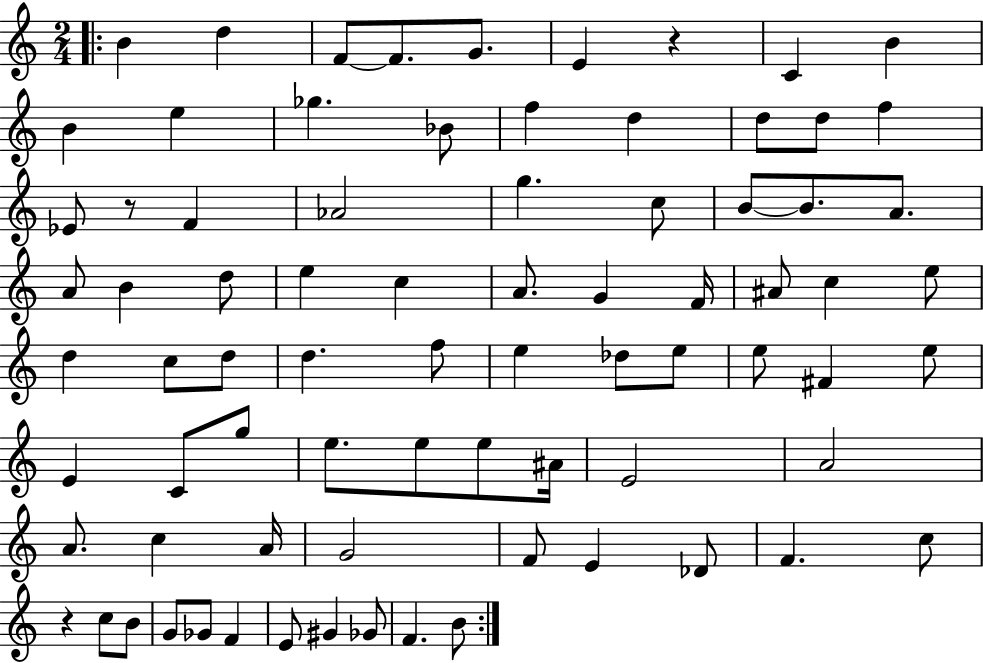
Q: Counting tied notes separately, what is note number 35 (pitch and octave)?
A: C5